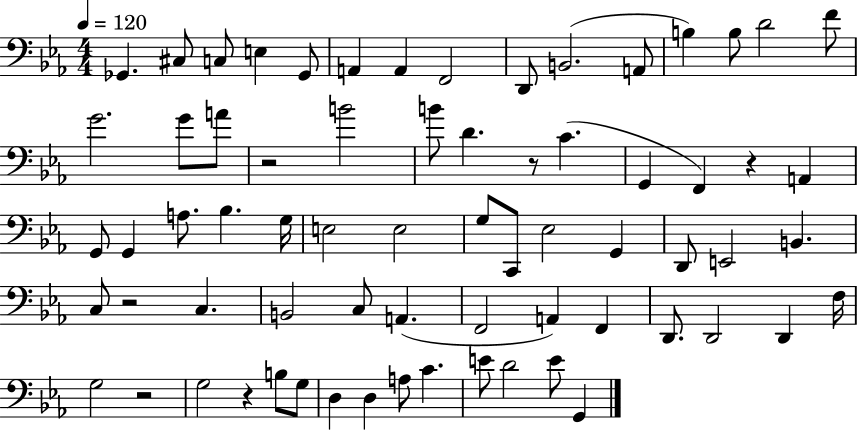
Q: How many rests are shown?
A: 6